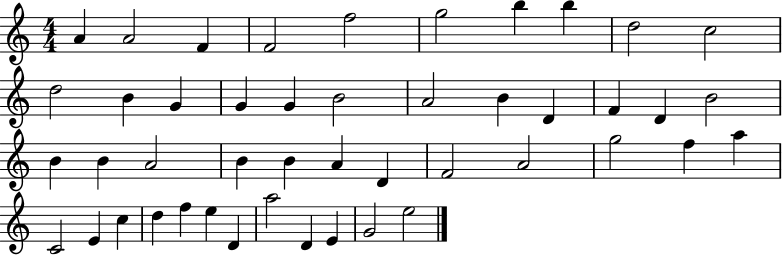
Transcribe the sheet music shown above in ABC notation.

X:1
T:
M:4/4
L:1/8
K:C
A2 A4 F2 | F4 f4 | g4 b2 b2 | d4 c4 |
d4 B2 G2 | G2 G2 B4 | A4 B2 D2 | F2 D2 B4 |
B2 B2 A4 | B2 B2 A2 D2 | F4 A4 | g4 f2 a2 |
C4 E2 c2 | d2 f2 e2 D2 | a4 D2 E2 | G4 e4 |]